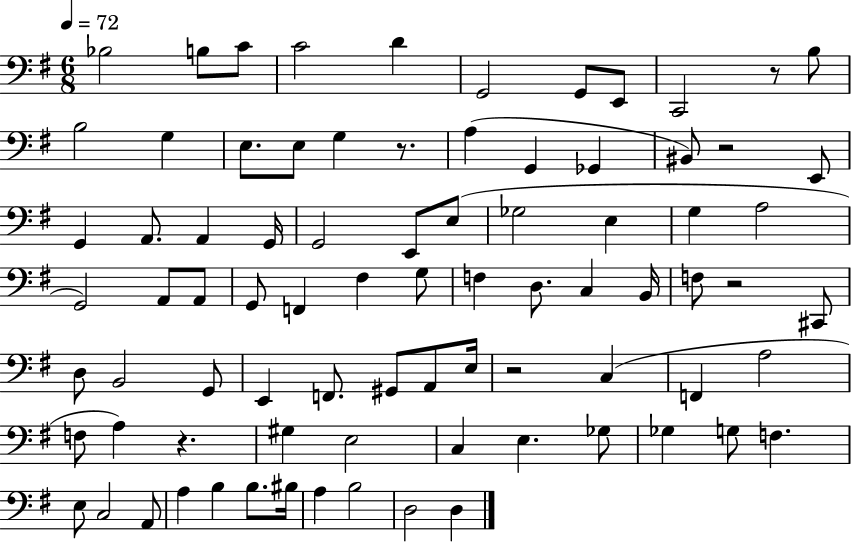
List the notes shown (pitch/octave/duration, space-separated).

Bb3/h B3/e C4/e C4/h D4/q G2/h G2/e E2/e C2/h R/e B3/e B3/h G3/q E3/e. E3/e G3/q R/e. A3/q G2/q Gb2/q B#2/e R/h E2/e G2/q A2/e. A2/q G2/s G2/h E2/e E3/e Gb3/h E3/q G3/q A3/h G2/h A2/e A2/e G2/e F2/q F#3/q G3/e F3/q D3/e. C3/q B2/s F3/e R/h C#2/e D3/e B2/h G2/e E2/q F2/e. G#2/e A2/e E3/s R/h C3/q F2/q A3/h F3/e A3/q R/q. G#3/q E3/h C3/q E3/q. Gb3/e Gb3/q G3/e F3/q. E3/e C3/h A2/e A3/q B3/q B3/e. B#3/s A3/q B3/h D3/h D3/q